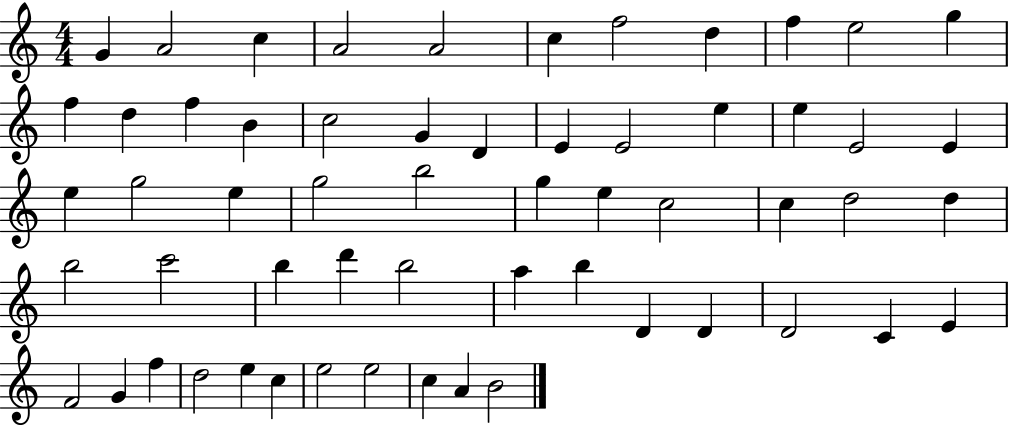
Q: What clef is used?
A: treble